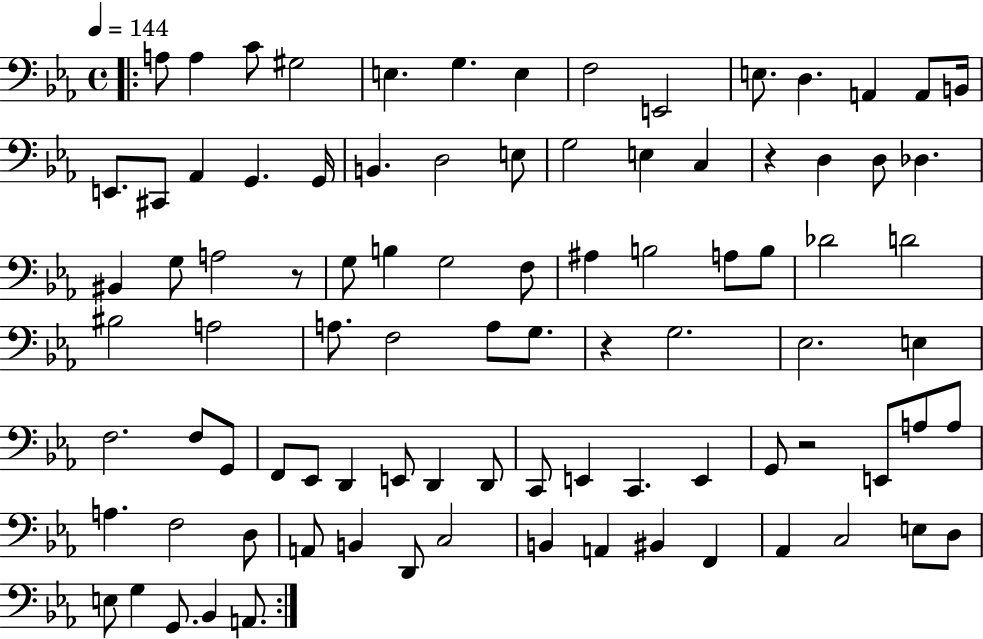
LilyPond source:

{
  \clef bass
  \time 4/4
  \defaultTimeSignature
  \key ees \major
  \tempo 4 = 144
  \repeat volta 2 { \bar ".|:" a8 a4 c'8 gis2 | e4. g4. e4 | f2 e,2 | e8. d4. a,4 a,8 b,16 | \break e,8. cis,8 aes,4 g,4. g,16 | b,4. d2 e8 | g2 e4 c4 | r4 d4 d8 des4. | \break bis,4 g8 a2 r8 | g8 b4 g2 f8 | ais4 b2 a8 b8 | des'2 d'2 | \break bis2 a2 | a8. f2 a8 g8. | r4 g2. | ees2. e4 | \break f2. f8 g,8 | f,8 ees,8 d,4 e,8 d,4 d,8 | c,8 e,4 c,4. e,4 | g,8 r2 e,8 a8 a8 | \break a4. f2 d8 | a,8 b,4 d,8 c2 | b,4 a,4 bis,4 f,4 | aes,4 c2 e8 d8 | \break e8 g4 g,8. bes,4 a,8. | }
}